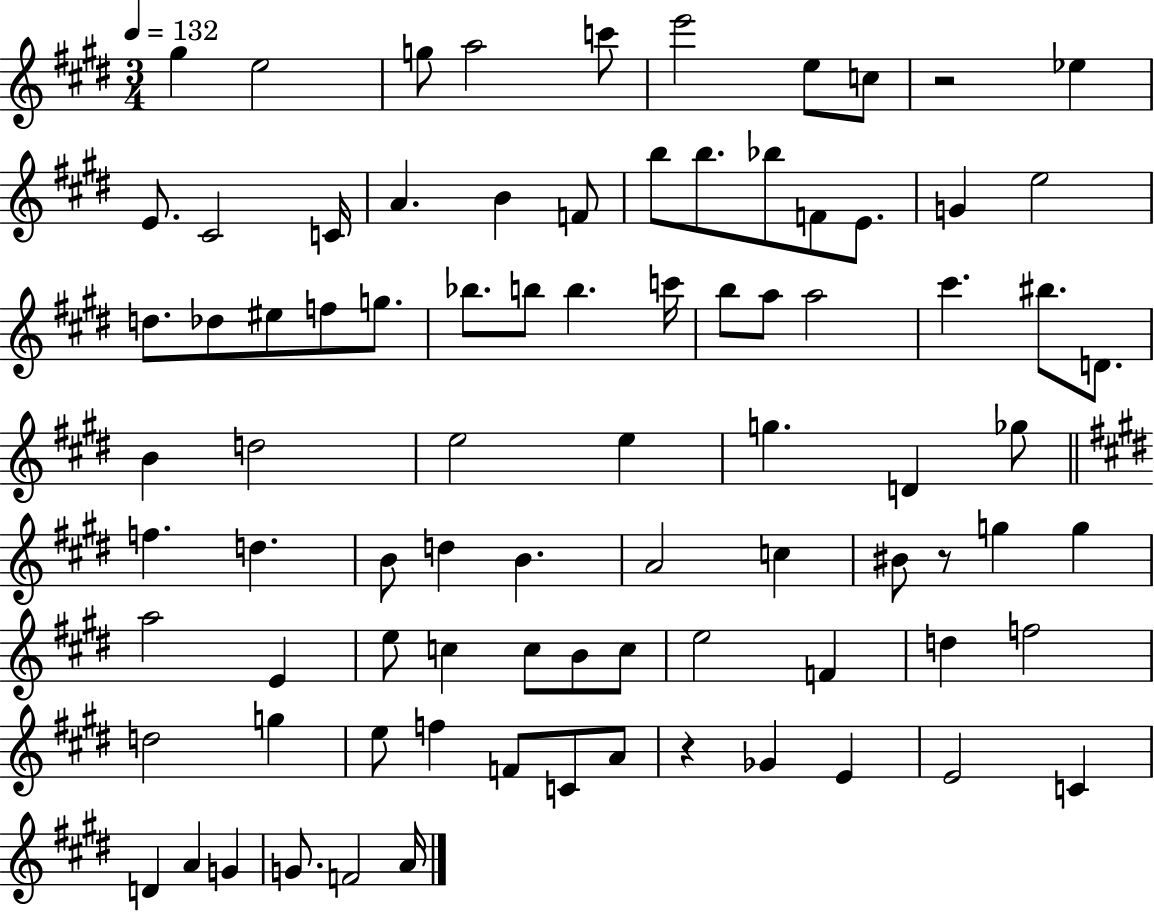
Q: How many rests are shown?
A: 3